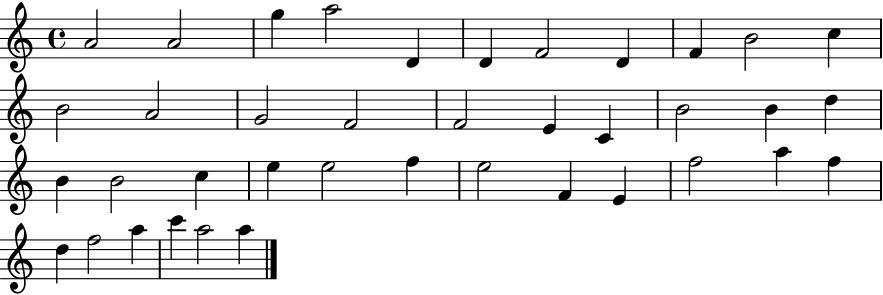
X:1
T:
M:C
L:1/8
K:C
A4 A4 | g2 a4 D2 | D2 F4 D2 | F2 B4 c2 |
B4 A4 | G4 F4 | F4 E2 C2 | B4 B2 d2 |
B2 B4 c2 | e2 e4 f2 | e4 F2 E2 | f4 a2 f2 |
d2 f4 a2 | c'2 a4 a2 |]